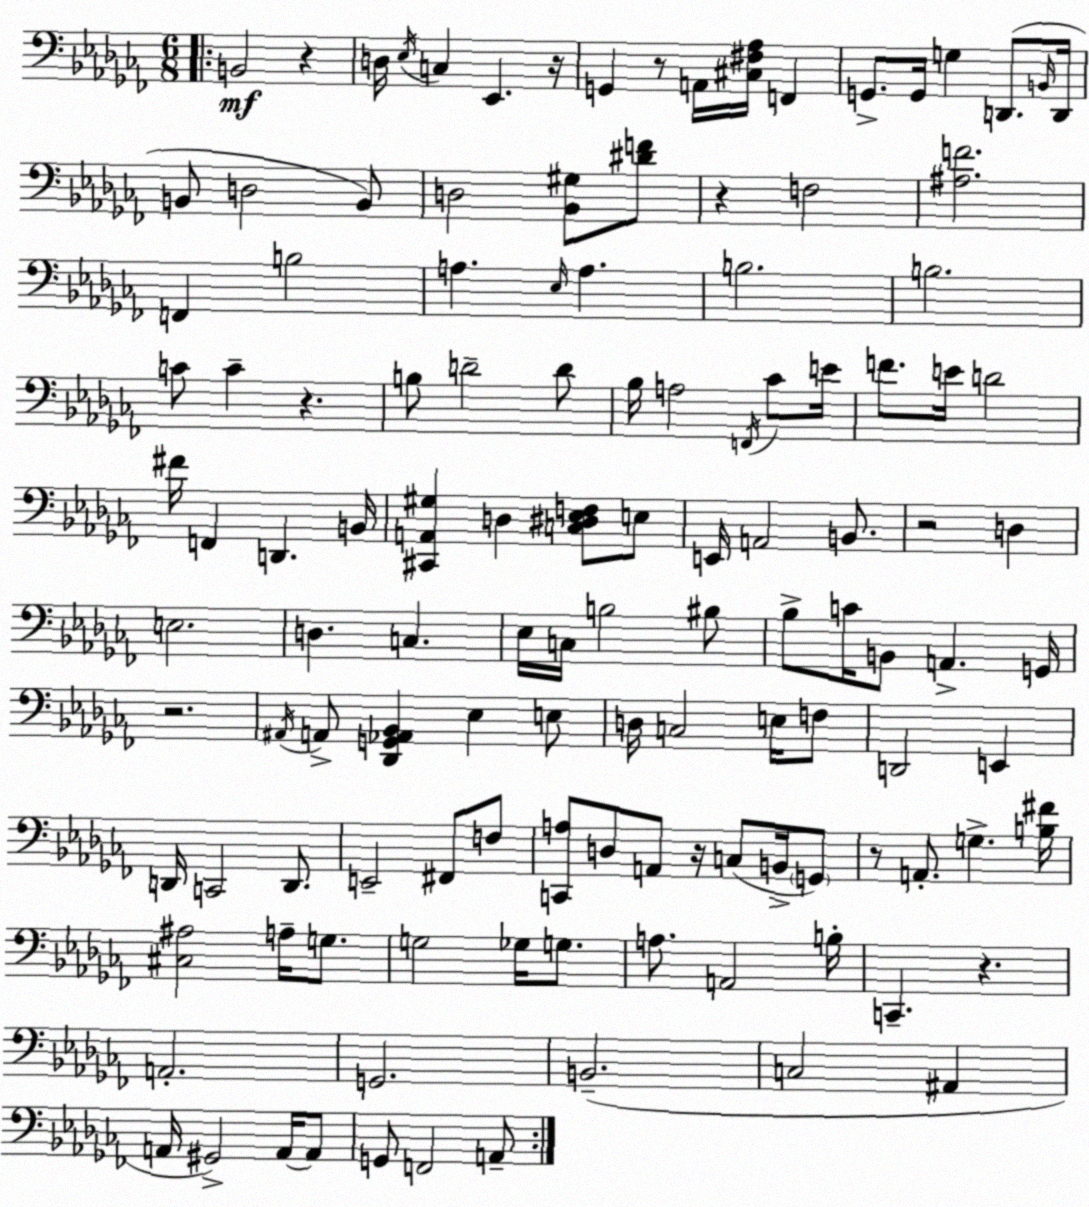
X:1
T:
M:6/8
L:1/8
K:Abm clef=bass
|: !mf!=B,,4 z2 | =D,/2 {/E,/2} =C,2 E,,3 z/2 | =G,,2 z =A,,/2 [^C,^F,_A,]/2 =F,,2 | !accent!=G,,3/2 =G,,/2 =G,2 (=D,,3/2 {=B,,/2} =D,,/2 |
=B,, =D,4 =B,,) | =D,4 [B,,^G,] [^D=F] | z2 =F,4 | [^A,=F]6 |
=F,,2 =B,4 | =A,3 {E,/2} =A,3 | =B,6 | =B,6 |
=C !tenuto!=C2 z3 | =B, !tenuto!=D4 =D | B,/2 =A,4 {/=F,,/2} C =E/2 | =F3/2 =E/2 =D4 |
^F/2 =F,,2 =D,,3 =B,,/2 | [^C,,=A,,^G,]2 =D,2 [=C,^D,E,=F,] =E, | =E,,/2 =A,,4 =B,,3/2 | z4 =D,2 |
=E,6 | =D,3 =C,3 | E,/2 =C,/2 =B,4 ^B, | !accent!B, =C/2 =B,, !accent!=A,,3 =G,,/2 |
z6 | {/^A,,/2} !accent!=A,, [D,,=G,,_A,,B,,]2 E,2 =E, | =D,/2 =C,4 =E,/2 =F, | =D,,4 =E,,2 |
=D,,/2 =C,,4 =D,,3/2 | !tenuto!=E,,4 ^F,, =F, | [=C,,=A,] =D, =A,, z/2 (=C, !accent!=B,,/2 =G,,) | z .=A,,3/2 !accent!=G,3 [=B,^F]/2 |
[^C,^A,]4 !tenuto!=A,/2 =G,3/2 | =G,4 _G,/2 =G,3/2 | =A,3/2 =A,,4 .=B,/2 | !tenuto!=C,,3 z3 |
.=A,,6 | =G,,6 | (!tenuto!=B,,6 | =C,4 ^A,,2 |
=A,,/2 !accent!^G,,4) =A,,/2- =A,, | =G,, =F,,4 !tenuto!=A,, :|